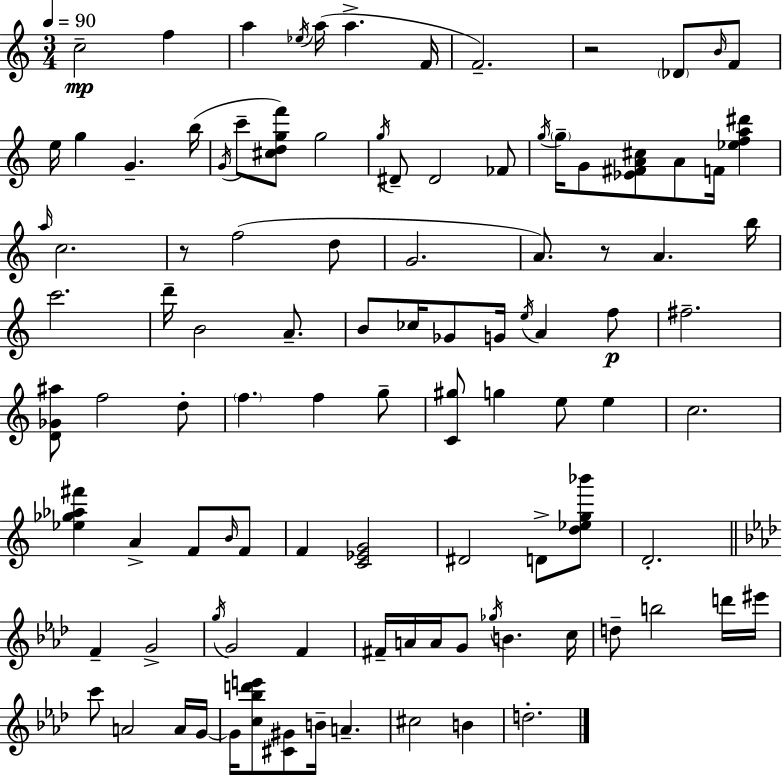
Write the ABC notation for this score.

X:1
T:
M:3/4
L:1/8
Q:1/4=90
K:C
!mp!!tenuto!c4 f2 | a2 {/_e/2} (a/2 !accent!a3 F/2 | !tenuto!F6) | z4 _D {B/2} F |
e/2 g2 !tenuto!G3 (b/2 | {/G/2} !tenuto!c' [^cdgf']) g4 | {/g/2} !tenuto!^D ^D4 _F | {/g/2} !tenuto!g/2 G [_E^FA^c] A =F/2 [_e=fa^d']2 |
{a/2} c6 | z (f4 d | G6 | A3/2) z A3 b/2 |
c'6 | !tenuto!d'/2 B4 !tenuto!A3/2 | B _c/2 _G =G/2 {/e/2} A2 !p!f | !tenuto!^f6 |
[D_G^a] f4 .d | f3 f2 !tenuto!g | [C^g] =g2 e e2 | c6 |
[_e_g_a^f']2 !accent!=A2 =F {B/2} =F | F2 [C_EG]4 | ^D4 !accent!=D [=d_eg_b'] | .D6 ||
K:Ab
!tenuto!F2 !accent!G4 | {/g/2} G4 F2 | !tenuto!^F/2 =A/2 =A/2 G {/_g/2} =B3 c/2 | !tenuto!=d =b4 =d'/2 ^e'/2 |
c' =A4 =A/2 G/2- | G/2 [cb=d'=e'] [^C^G] !tenuto!=B/2 !tenuto!=A3 | ^c4 =B2 | .=d6 |]